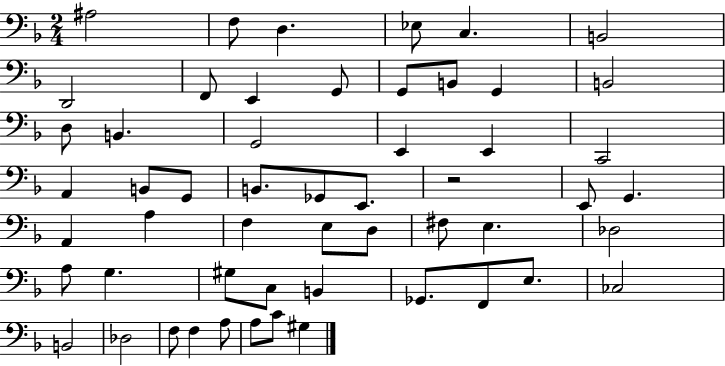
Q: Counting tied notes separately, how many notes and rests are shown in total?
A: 54